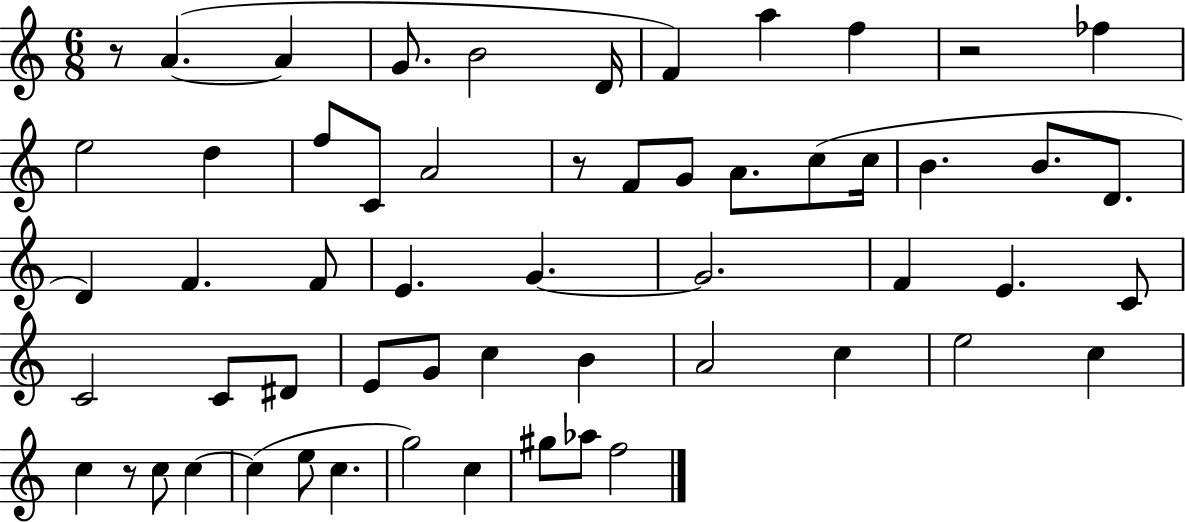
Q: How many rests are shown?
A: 4